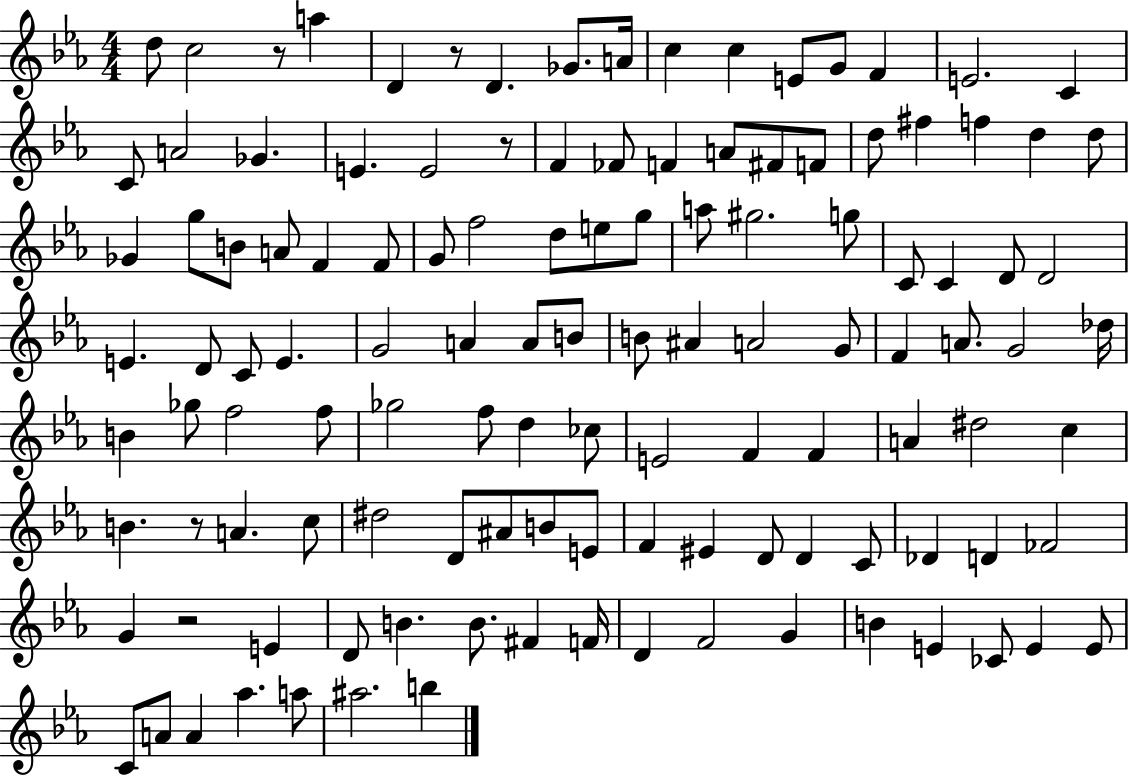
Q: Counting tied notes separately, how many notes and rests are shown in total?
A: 121